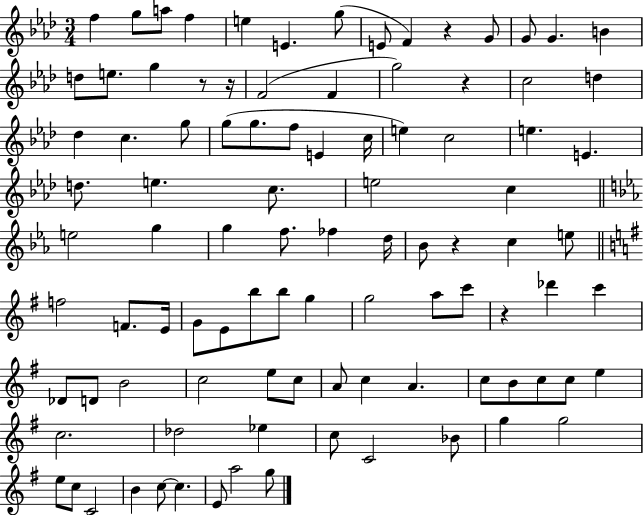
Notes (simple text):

F5/q G5/e A5/e F5/q E5/q E4/q. G5/e E4/e F4/q R/q G4/e G4/e G4/q. B4/q D5/e E5/e. G5/q R/e R/s F4/h F4/q G5/h R/q C5/h D5/q Db5/q C5/q. G5/e G5/e G5/e. F5/e E4/q C5/s E5/q C5/h E5/q. E4/q. D5/e. E5/q. C5/e. E5/h C5/q E5/h G5/q G5/q F5/e. Fb5/q D5/s Bb4/e R/q C5/q E5/e F5/h F4/e. E4/s G4/e E4/e B5/e B5/e G5/q G5/h A5/e C6/e R/q Db6/q C6/q Db4/e D4/e B4/h C5/h E5/e C5/e A4/e C5/q A4/q. C5/e B4/e C5/e C5/e E5/q C5/h. Db5/h Eb5/q C5/e C4/h Bb4/e G5/q G5/h E5/e C5/e C4/h B4/q C5/e C5/q. E4/e A5/h G5/e